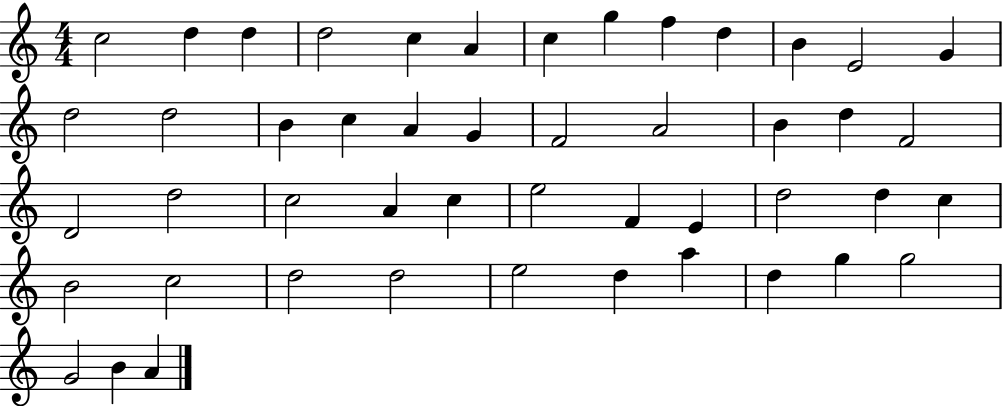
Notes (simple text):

C5/h D5/q D5/q D5/h C5/q A4/q C5/q G5/q F5/q D5/q B4/q E4/h G4/q D5/h D5/h B4/q C5/q A4/q G4/q F4/h A4/h B4/q D5/q F4/h D4/h D5/h C5/h A4/q C5/q E5/h F4/q E4/q D5/h D5/q C5/q B4/h C5/h D5/h D5/h E5/h D5/q A5/q D5/q G5/q G5/h G4/h B4/q A4/q